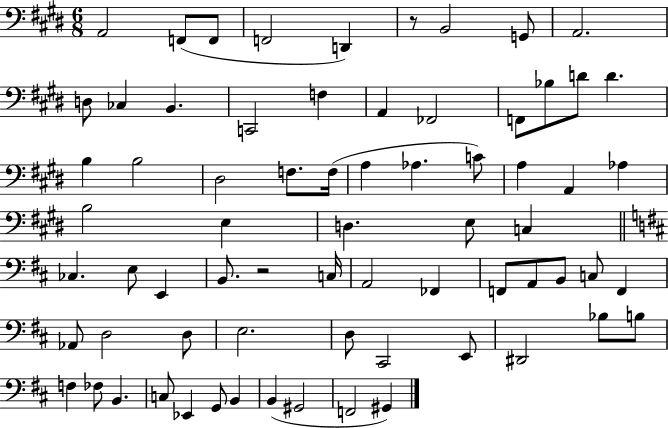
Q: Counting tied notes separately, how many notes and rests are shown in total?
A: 70